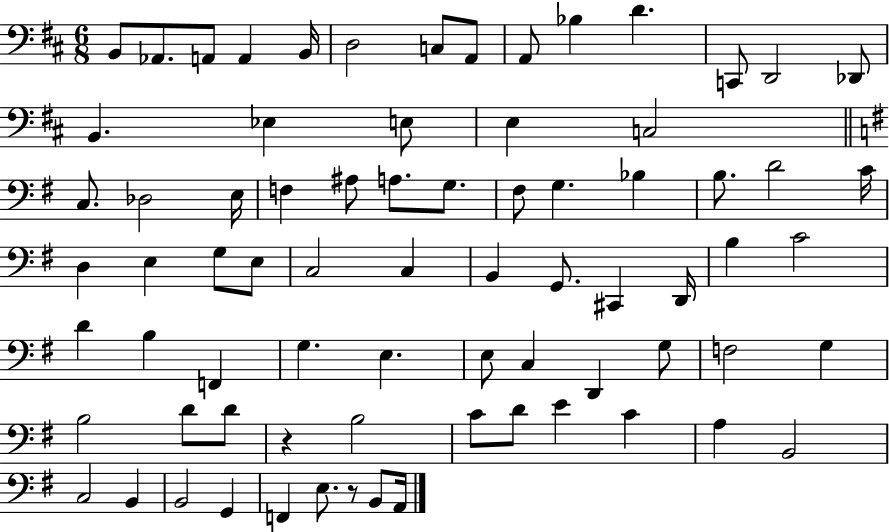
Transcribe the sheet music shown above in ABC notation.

X:1
T:
M:6/8
L:1/8
K:D clef=bass
B,, _A,,3/2 =A,, =A,,2 B,,/2 | D,4 =C, A,, | A,, _B,2 D3 | =C,, D,,4 _D,, |
B,,3 _E,2 =E, | E,2 =C,4 ||
K:G clef=bass
C,3/2 _D,4 E,/2 | =F,2 ^A, =A,3/2 G,3/2 | F, G,3 _B,2 | B,3/2 D4 C/2 |
D,2 E,2 G, E, | C,4 C,2 | B,,2 G,,3/2 ^C,,2 D,,/2 | B,2 C4 |
D2 B,2 =F,,2 | G,3 E,3 | E, C,2 D,,2 G, | =F,4 G,2 |
B,4 D D | z2 B,4 | C D E2 C2 | A,2 B,,4 |
C,4 B,,2 | B,,4 G,,2 | =F,,2 E,3/2 z B,, A,,/2 |]